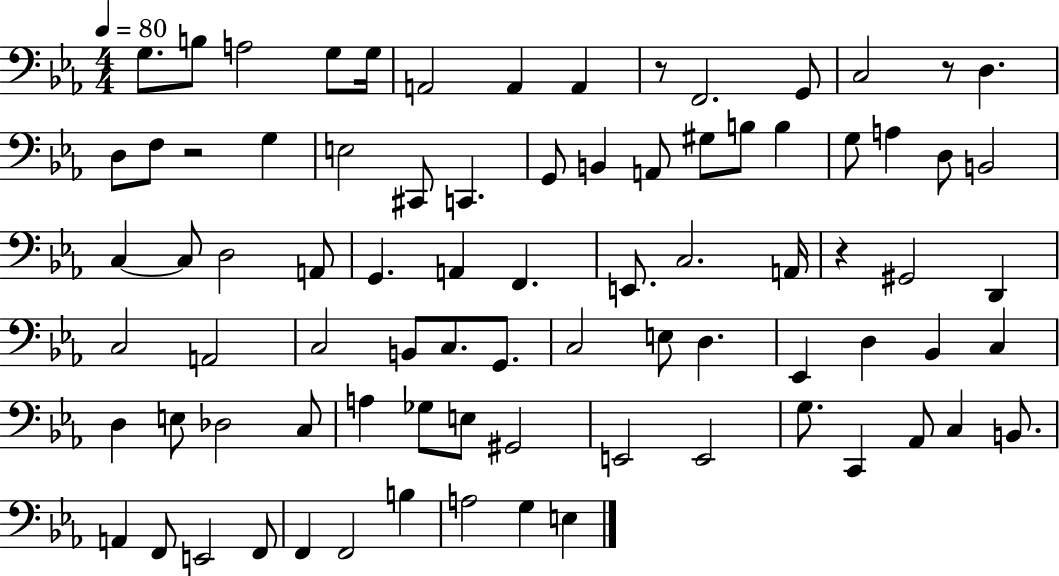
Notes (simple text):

G3/e. B3/e A3/h G3/e G3/s A2/h A2/q A2/q R/e F2/h. G2/e C3/h R/e D3/q. D3/e F3/e R/h G3/q E3/h C#2/e C2/q. G2/e B2/q A2/e G#3/e B3/e B3/q G3/e A3/q D3/e B2/h C3/q C3/e D3/h A2/e G2/q. A2/q F2/q. E2/e. C3/h. A2/s R/q G#2/h D2/q C3/h A2/h C3/h B2/e C3/e. G2/e. C3/h E3/e D3/q. Eb2/q D3/q Bb2/q C3/q D3/q E3/e Db3/h C3/e A3/q Gb3/e E3/e G#2/h E2/h E2/h G3/e. C2/q Ab2/e C3/q B2/e. A2/q F2/e E2/h F2/e F2/q F2/h B3/q A3/h G3/q E3/q